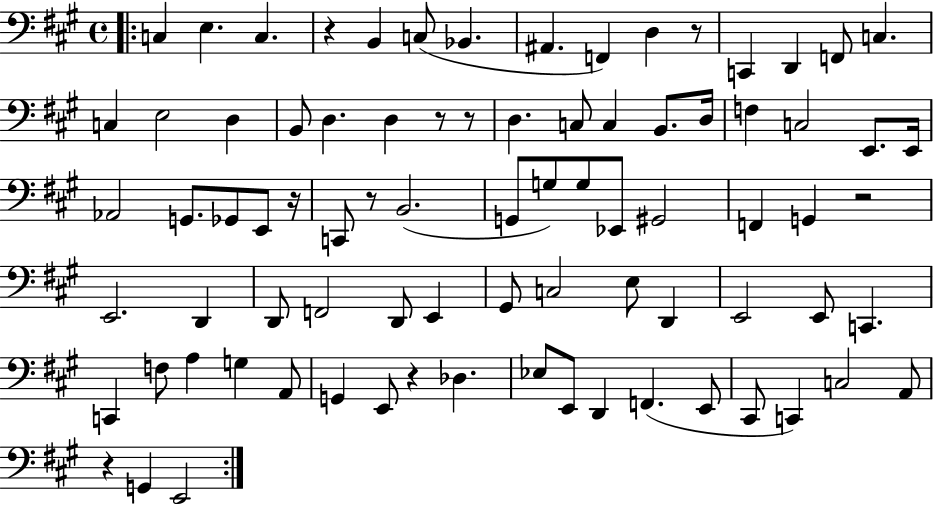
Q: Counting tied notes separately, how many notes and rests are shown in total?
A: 82